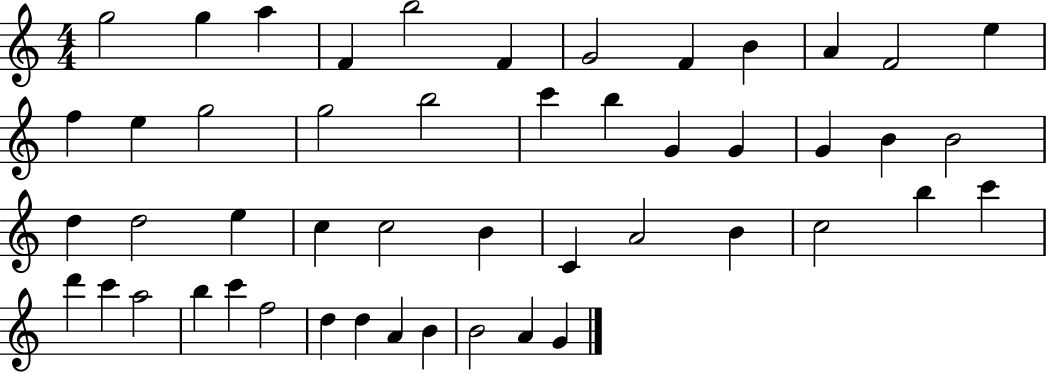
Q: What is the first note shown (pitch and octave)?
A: G5